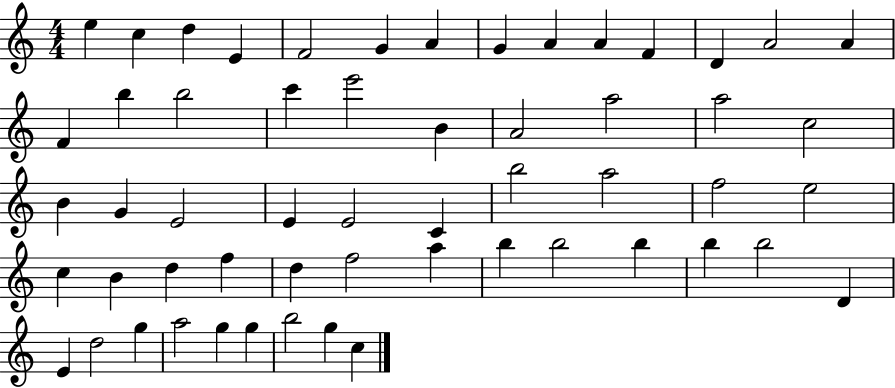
X:1
T:
M:4/4
L:1/8
K:C
e2 c2 d2 E2 | F4 G2 A2 | G2 A2 A2 F2 | D2 A4 A2 |
F2 b2 b4 | c'2 e'4 B2 | A4 a4 | a4 c4 |
B2 G2 E4 | E2 E4 C2 | b4 a4 | f4 e4 |
c2 B2 d2 f2 | d2 f4 a2 | b2 b4 b2 | b2 b4 D2 |
E2 d4 g2 | a4 g2 g2 | b4 g2 c2 |]